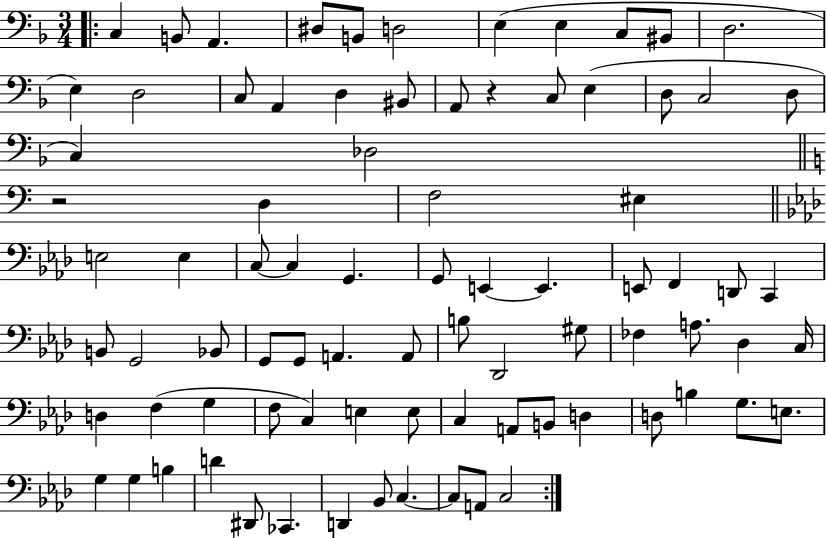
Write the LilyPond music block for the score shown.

{
  \clef bass
  \numericTimeSignature
  \time 3/4
  \key f \major
  \repeat volta 2 { \bar ".|:" c4 b,8 a,4. | dis8 b,8 d2 | e4( e4 c8 bis,8 | d2. | \break e4) d2 | c8 a,4 d4 bis,8 | a,8 r4 c8 e4( | d8 c2 d8 | \break c4) des2 | \bar "||" \break \key c \major r2 d4 | f2 eis4 | \bar "||" \break \key aes \major e2 e4 | c8~ c4 g,4. | g,8 e,4~ e,4. | e,8 f,4 d,8 c,4 | \break b,8 g,2 bes,8 | g,8 g,8 a,4. a,8 | b8 des,2 gis8 | fes4 a8. des4 c16 | \break d4 f4( g4 | f8 c4) e4 e8 | c4 a,8 b,8 d4 | d8 b4 g8. e8. | \break g4 g4 b4 | d'4 dis,8 ces,4. | d,4 bes,8 c4.~ | c8 a,8 c2 | \break }
}